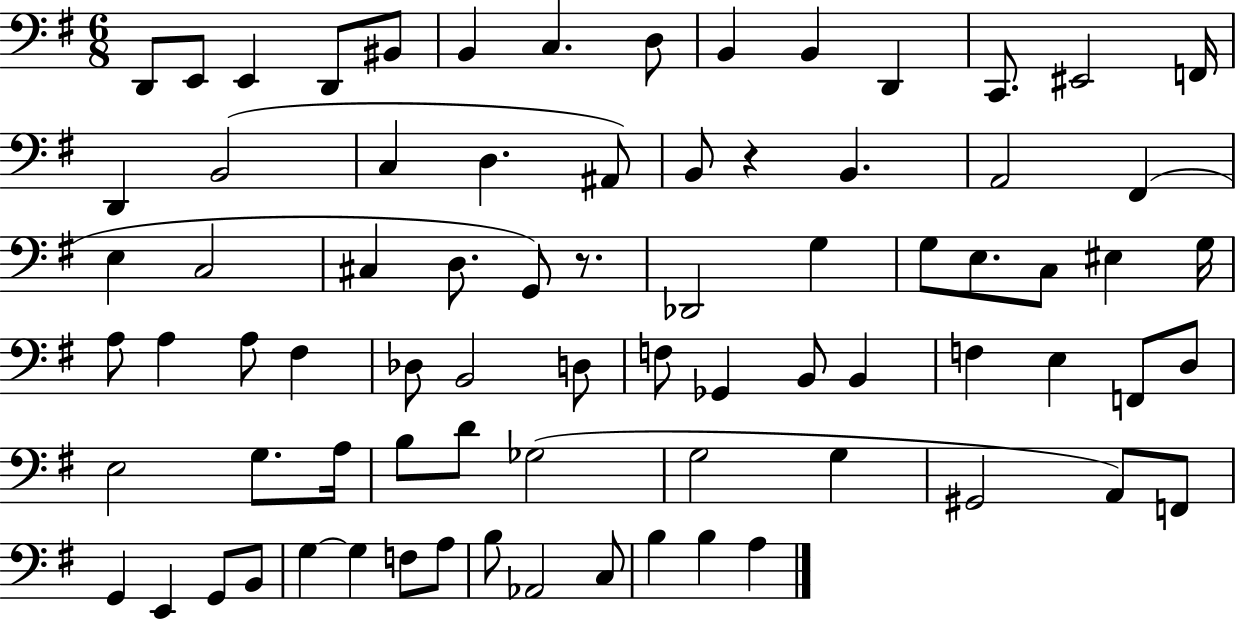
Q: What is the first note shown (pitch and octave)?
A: D2